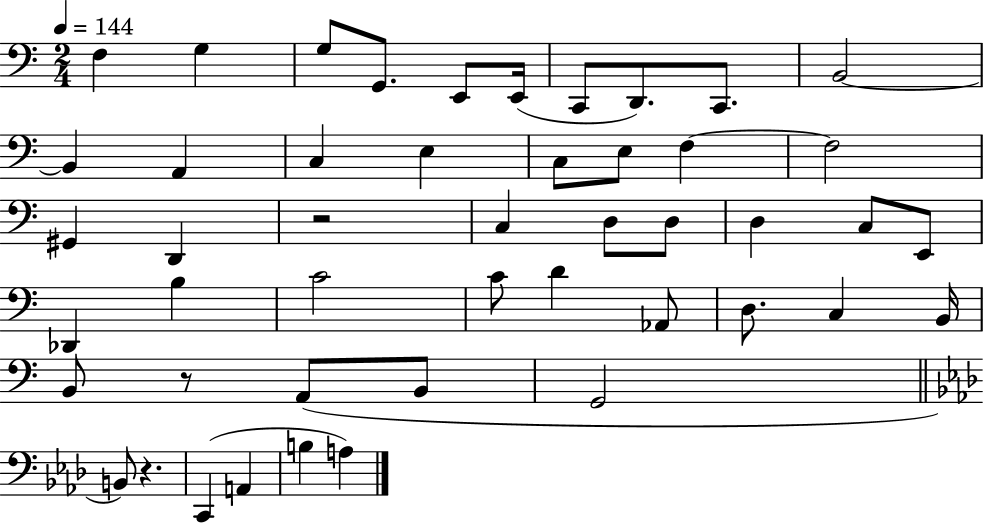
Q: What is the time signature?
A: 2/4